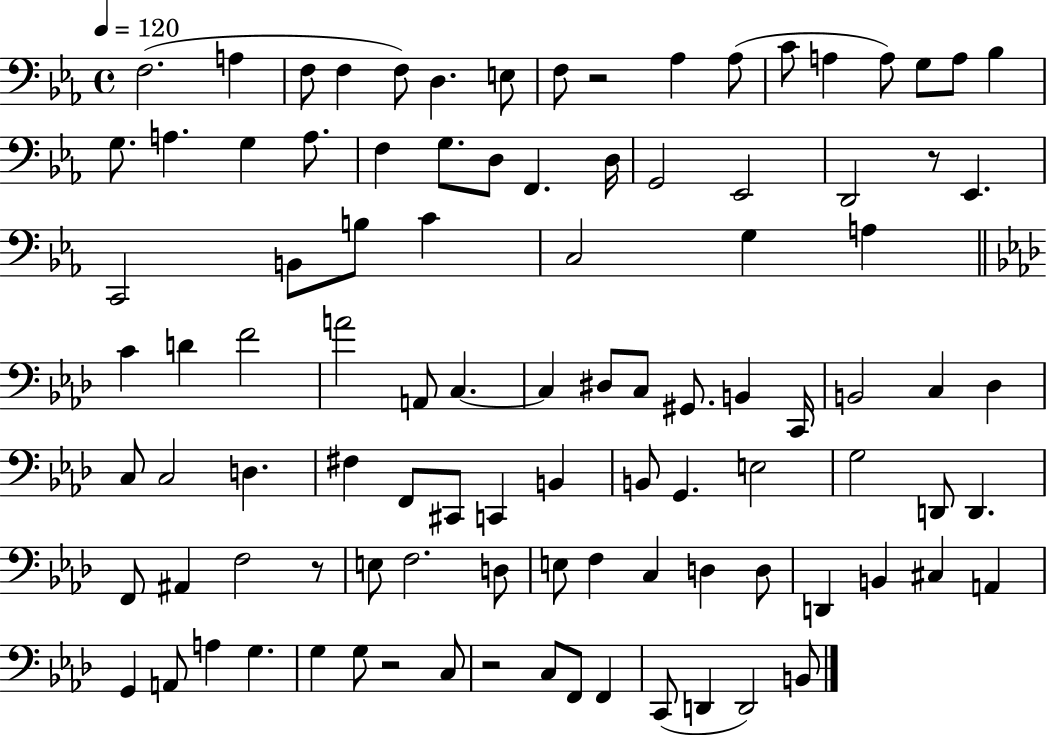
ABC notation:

X:1
T:
M:C
L:1/8
Q:1/4=120
K:Eb clef=bass
(F,6 =A,2 | F, F,2 F,) D,3 =E, | F, z4 A,2 (A, | C =A,2 =A,) G, =A, B,2 |
G,3/2 =A,3 G,2 =A,3/2 | F,2 G,3/2 D, F,,3 D,/2 | G,,4 E,,4 | D,,4 z E,,3 |
C,,4 =B,, =B, C2 | C,4 G,2 =A,2 ||
K:Fm clef=bass
C2 =D2 F4 | =A4 =A,, C,3- | C,2 ^D, C, ^G,,3/2 =B,,2 C,,/2 | =B,,4 C,2 D,2 |
C, C,4 =D,3 | ^F,2 =F,, ^C,, =C,,2 =B,,2 | =B,, G,,3 =E,4 | G,4 =D,, =D,,3 |
F,, ^A,,2 F,4 z | =E, F,6 =D, | =E, F,2 C,2 =D,2 =D, | =D,,2 =B,,2 ^C,2 =A,,2 |
G,,2 =A,, =A,2 G,3 | G,2 G, z4 C, | z4 C, F,, F,,2 | (C,, =D,,2 =D,,4) =B,, |]